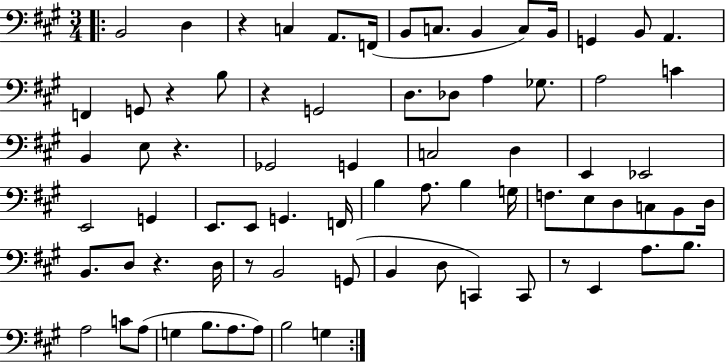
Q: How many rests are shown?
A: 7